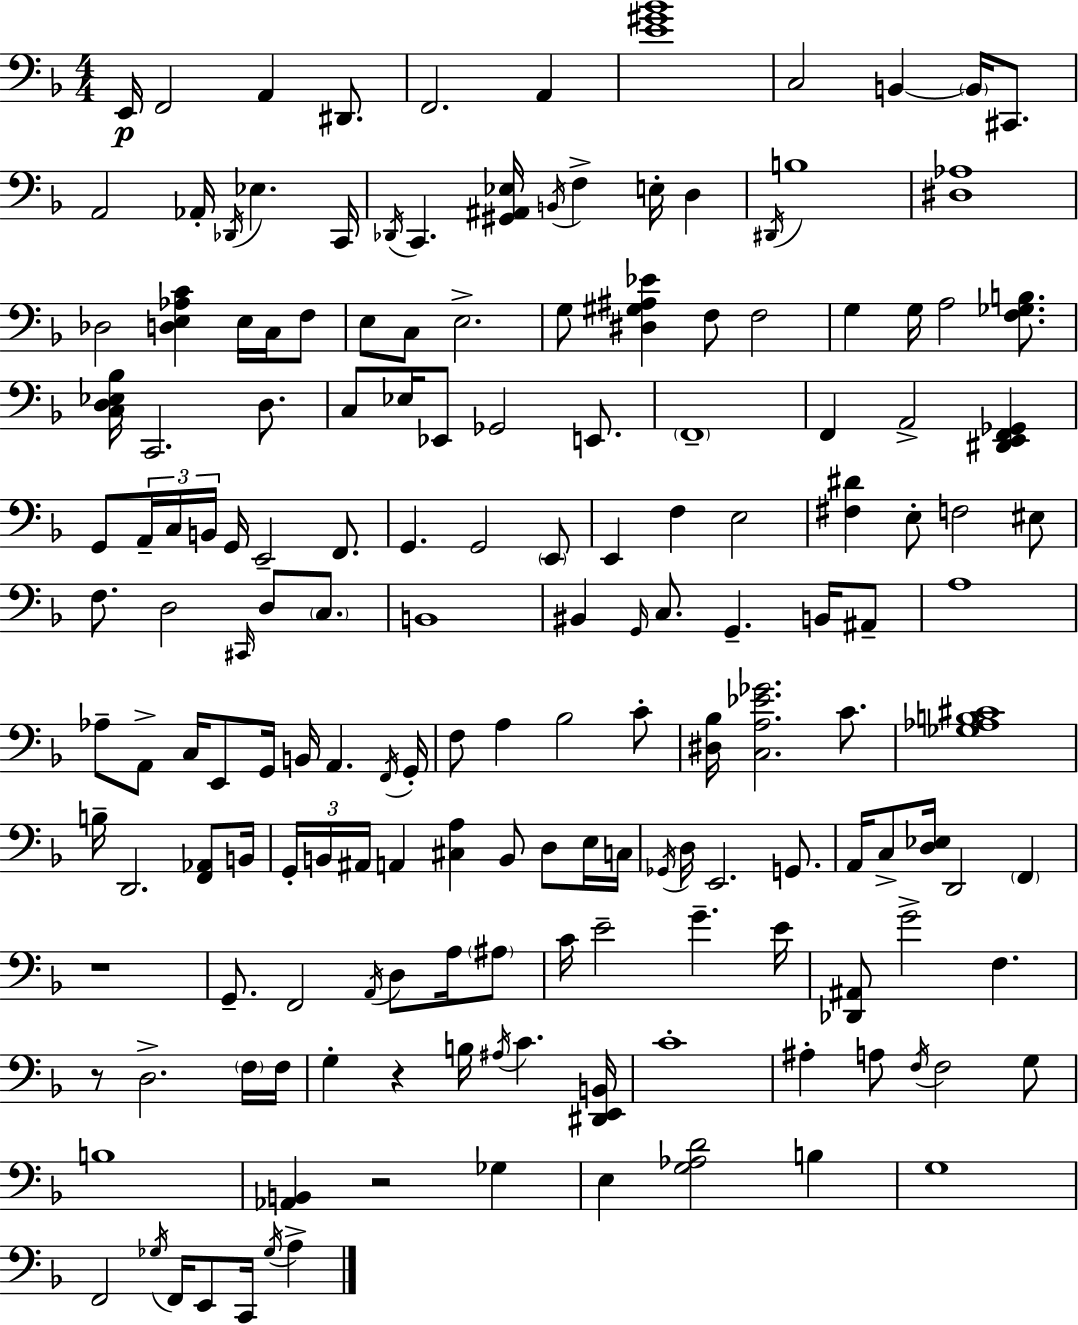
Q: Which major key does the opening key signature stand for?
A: F major